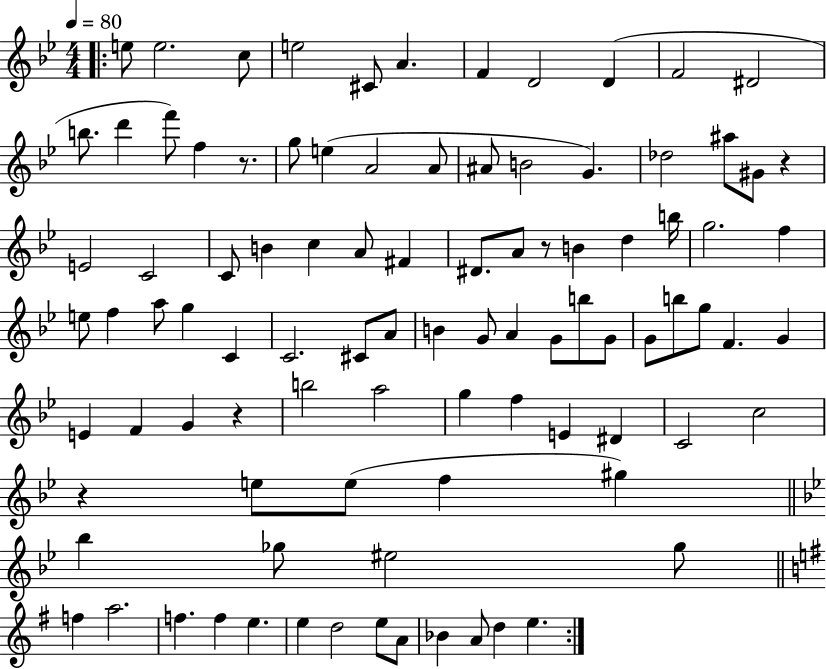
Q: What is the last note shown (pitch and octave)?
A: E5